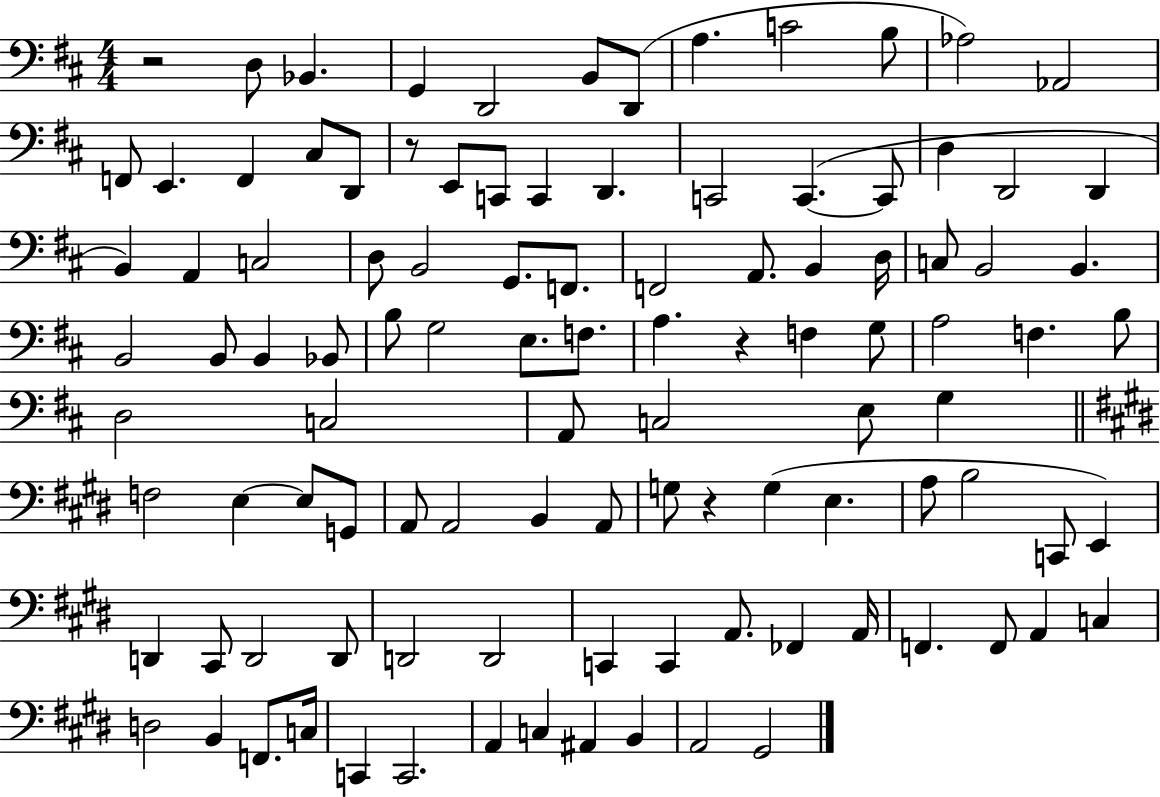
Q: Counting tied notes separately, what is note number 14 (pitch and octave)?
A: F2